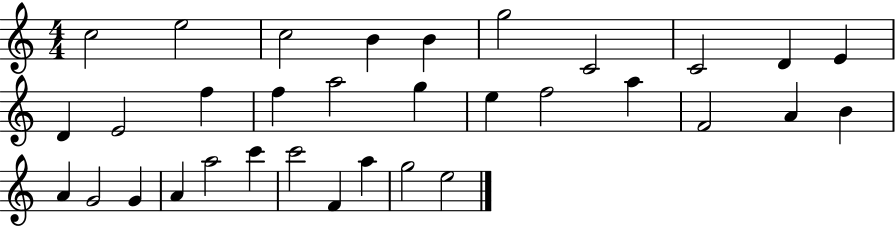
C5/h E5/h C5/h B4/q B4/q G5/h C4/h C4/h D4/q E4/q D4/q E4/h F5/q F5/q A5/h G5/q E5/q F5/h A5/q F4/h A4/q B4/q A4/q G4/h G4/q A4/q A5/h C6/q C6/h F4/q A5/q G5/h E5/h